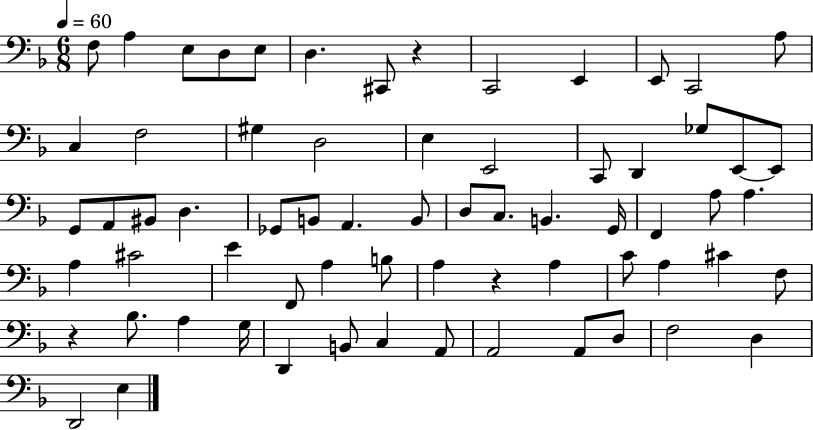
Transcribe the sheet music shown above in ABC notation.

X:1
T:
M:6/8
L:1/8
Q:1/4=60
K:F clef=bass
F, A,2 E, D, E, | D,3 ^C,, z2 | C,,4 E,,2 | E,, C,,4 A, |
C,2 F,4 | ^G,2 D,4 | E,2 E,,4 | C,, D,,2 _G, E,,- E,, |
G,, A,, ^B,, D,3 | _G,, =B,, A,,3 =B,, | D, C,3/2 =B,,3 G,,/2 | F,,2 A, A,3 |
A,2 ^C4 | E2 F,, A,2 =B, | A,2 z2 A,2 | C A,2 ^C2 F, |
z2 B,3/2 A,2 G,/2 | D,,2 =B,, C,2 A,, | A,,4 A,, D, | F,4 D,2 |
D,,4 E,2 |]